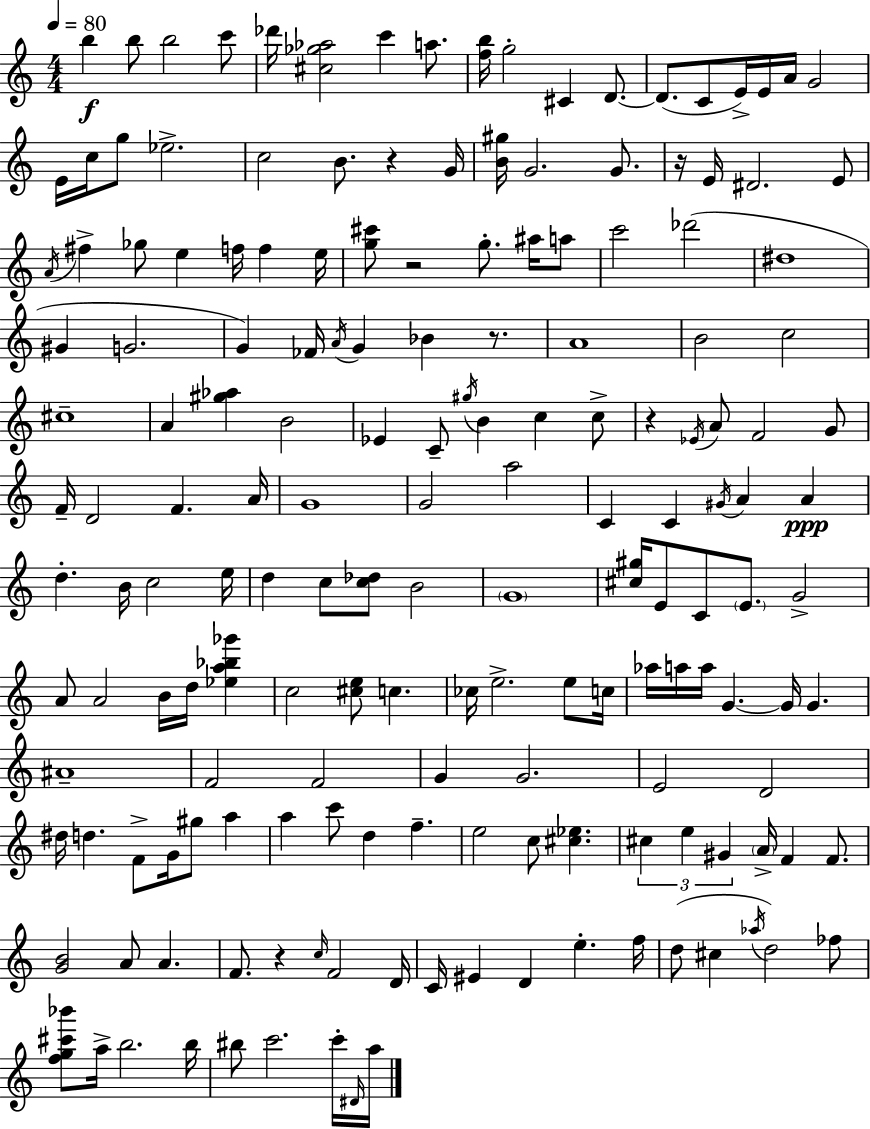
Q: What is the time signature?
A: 4/4